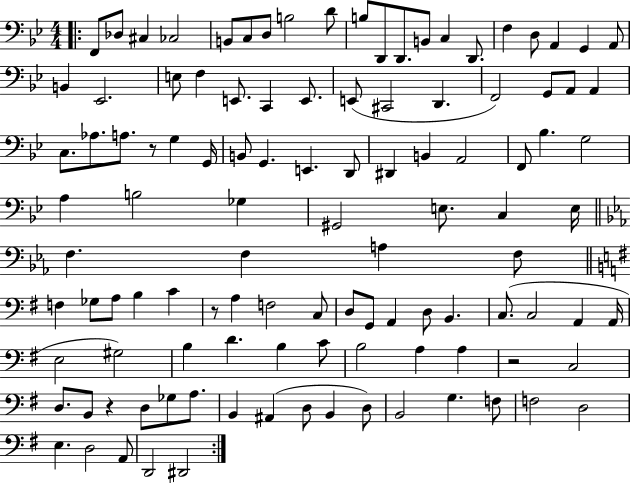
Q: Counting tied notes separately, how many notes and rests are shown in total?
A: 111